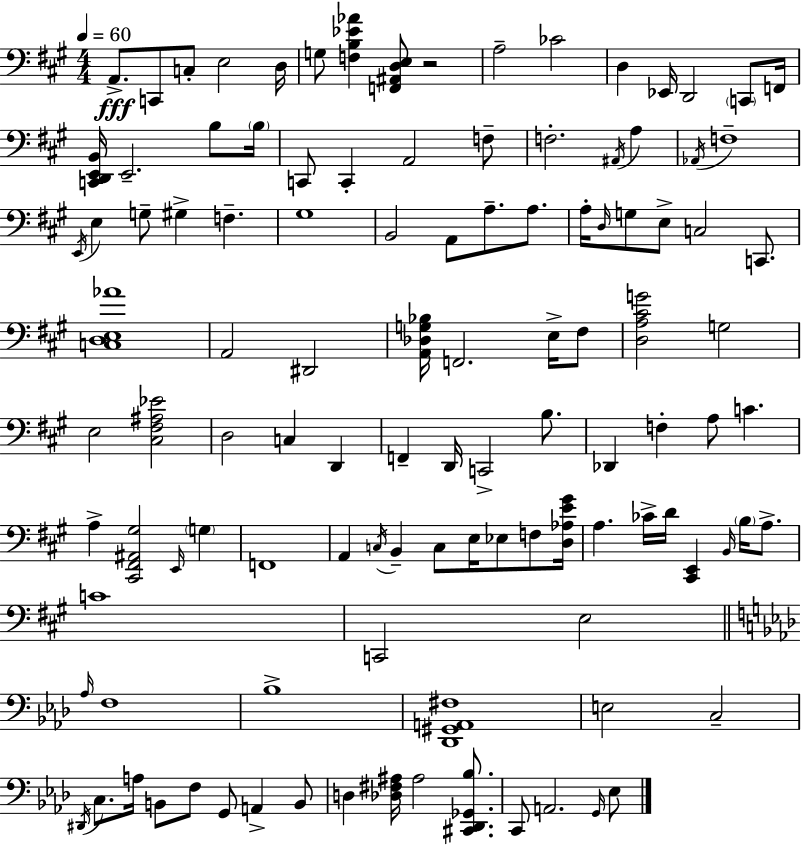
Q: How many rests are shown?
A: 1